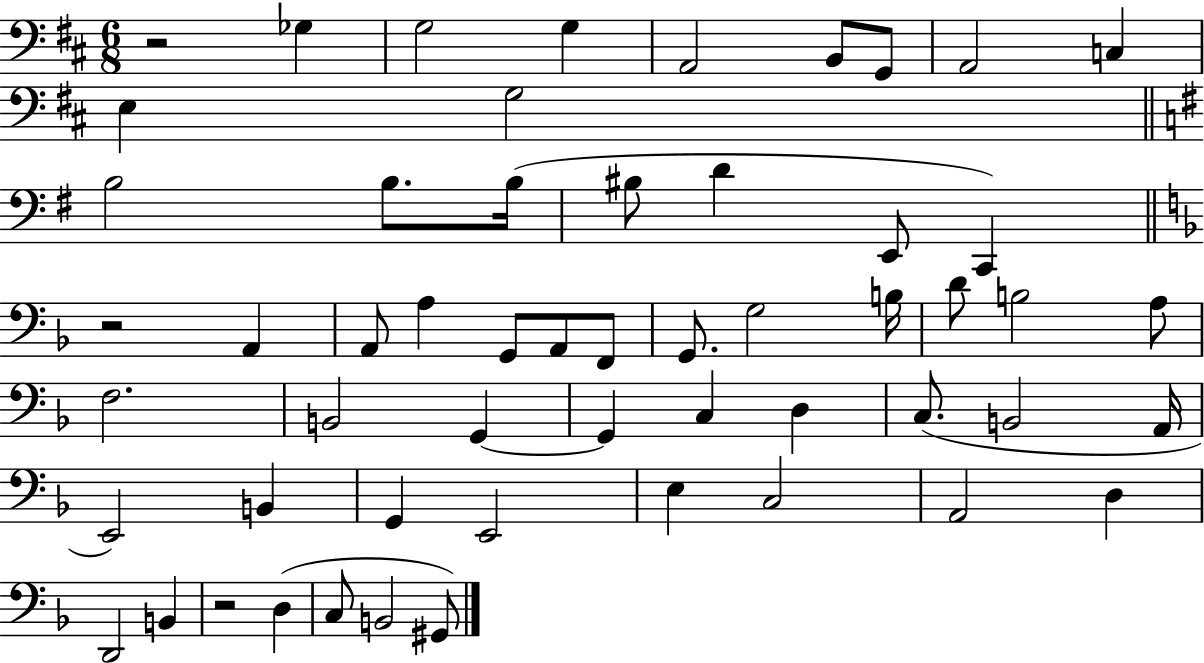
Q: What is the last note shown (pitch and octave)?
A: G#2